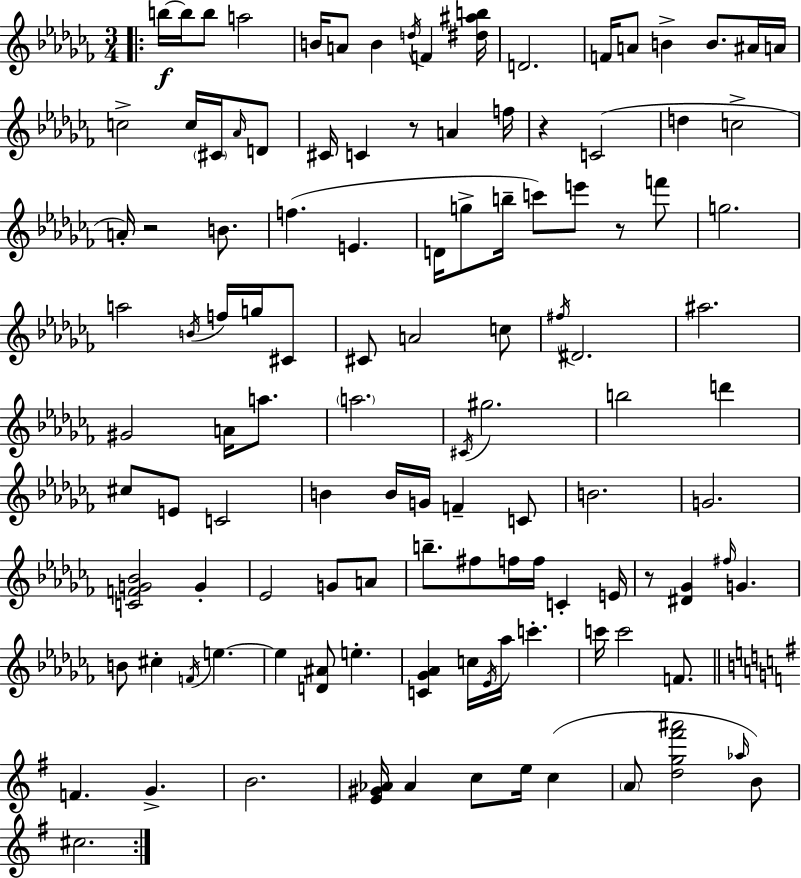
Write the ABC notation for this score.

X:1
T:
M:3/4
L:1/8
K:Abm
|: !f!=b/2- =b/2 =b =a4 | =B/2 =A =B2 {/=d/2} =F2 [^d^a=b]/2 | =D6 | =F/2 =A !accent!=B2 =B3/2 ^A/2 =A/2 |
!accent!=c4 =c/2 ^C/2 {A/2} =D | ^C/2 =C2 z =A2 =f/2 | z2 (=C4 | =d2 !accent!=c4 |
.=A/2) z4 =B3/2 | (=f3 =E3 | =D/2 !accent!=g !tenuto!=b/2 =c') =e' z =f' | =g6 |
=a4 {/=B/2} =f/2 =g/2 ^C | ^C =A4 =c | {/^f/2} ^D6 | ^a6 |
^G4 =A/2 =a3/2 | =a6 | {/^C/2} ^g6 | =b4 =d'2 |
^c =E =C4 | =B2 =B/2 =G/2 !tenuto!=F2 =C | =B6 | =G6 |
[=C=F=GB]4 .=G2 | E4 =G =A | !tenuto!=b3/2 ^f =f/2 =f/2 .=C2 =E/2 | z [^DG]2 {^f/2} =G3 |
=B .^c2 {/=F/2} =e3- | =e2 [=D^A] .=e3 | [=CGA]2 =c/2 {/E/2} a/2 .=c'3 | =c'/2 =c'4 =F3/2 ||
K:G
=F3 !accent!G3 | B6 | [E^G_A]/2 _A2 c e/2 (c2 | A [dgf'^a']4 {_a/2} B) |
^c6 :|